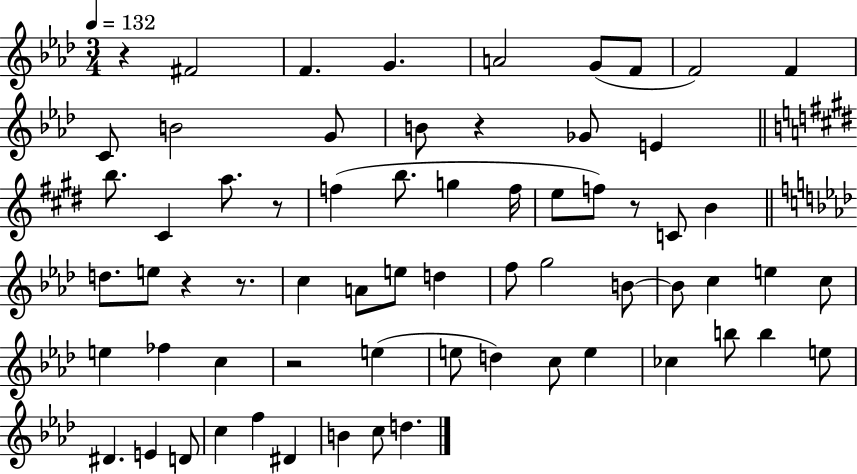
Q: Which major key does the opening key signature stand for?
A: Ab major